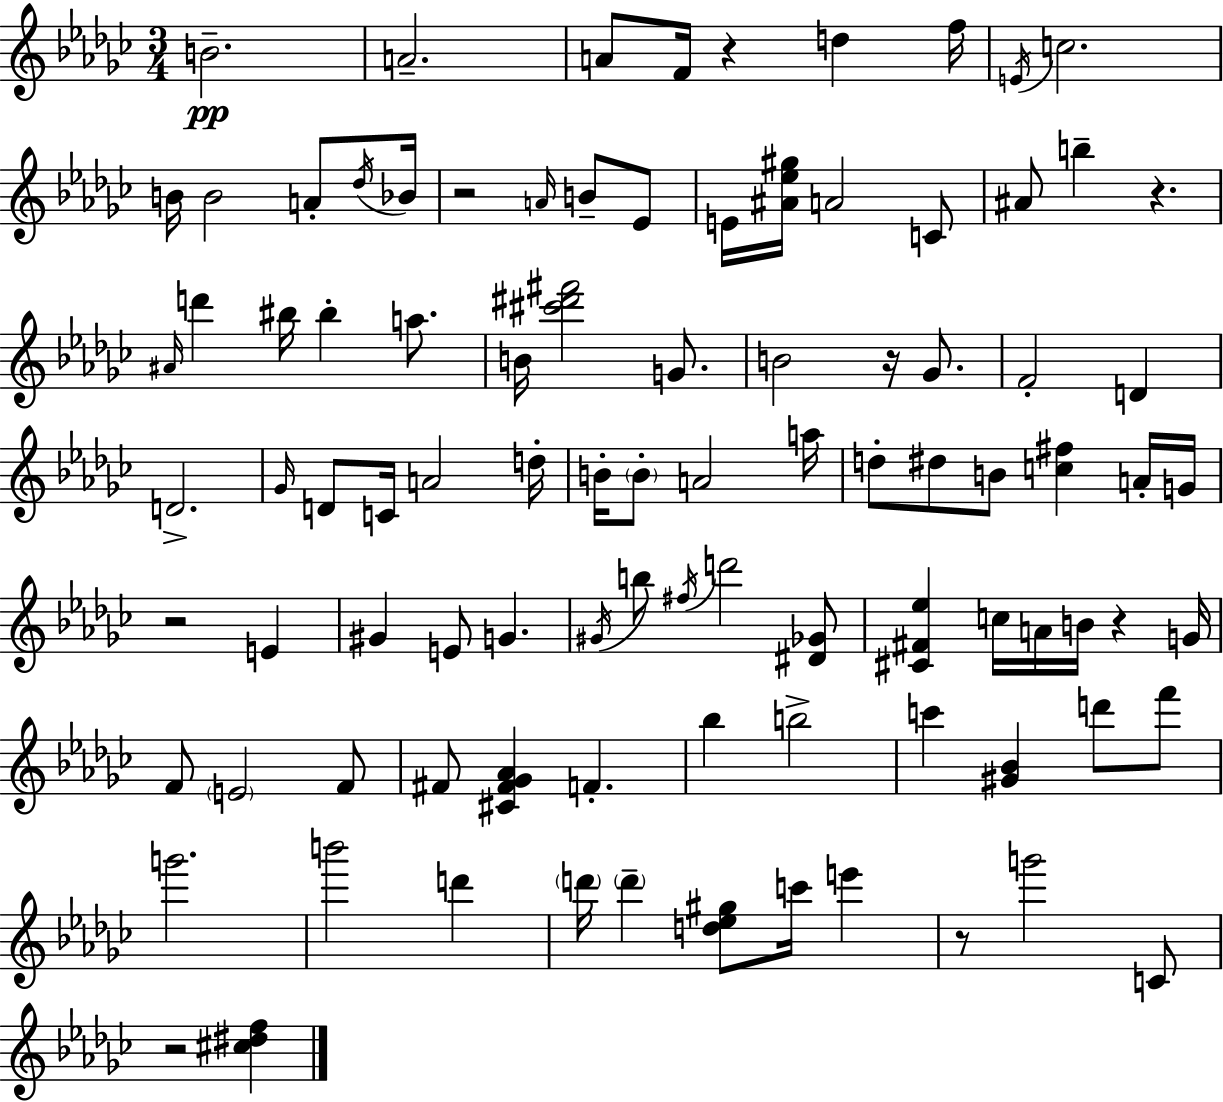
{
  \clef treble
  \numericTimeSignature
  \time 3/4
  \key ees \minor
  b'2.--\pp | a'2.-- | a'8 f'16 r4 d''4 f''16 | \acciaccatura { e'16 } c''2. | \break b'16 b'2 a'8-. \acciaccatura { des''16 } bes'16 | r2 \grace { a'16 } b'8-- ees'8 | e'16 <ais' ees'' gis''>16 a'2 c'8 | ais'8 b''4-- r4. | \break \grace { ais'16 } d'''4 bis''16 bis''4-. a''8. | b'16 <cis''' dis''' fis'''>2 g'8. | b'2 r16 ges'8. | f'2-. d'4 | \break d'2.-> | \grace { ges'16 } d'8 c'16 a'2 d''16-. | b'16-. \parenthesize b'8-. a'2 a''16 | d''8-. dis''8 b'8 <c'' fis''>4 a'16-. g'16 | \break r2 e'4 | gis'4 e'8 g'4. | \acciaccatura { gis'16 } b''8 \acciaccatura { fis''16 } d'''2 <dis' ges'>8 | <cis' fis' ees''>4 c''16 a'16 b'16 r4 g'16 | \break f'8 \parenthesize e'2 f'8 | fis'8 <cis' fis' ges' aes'>4 f'4.-. | bes''4 b''2-> | c'''4 <gis' bes'>4 d'''8 f'''8 | \break g'''2. | b'''2 d'''4 | \parenthesize d'''16 \parenthesize d'''4-- <d'' ees'' gis''>8 c'''16 e'''4 | r8 g'''2 c'8 | \break r2 <cis'' dis'' f''>4 | \bar "|."
}